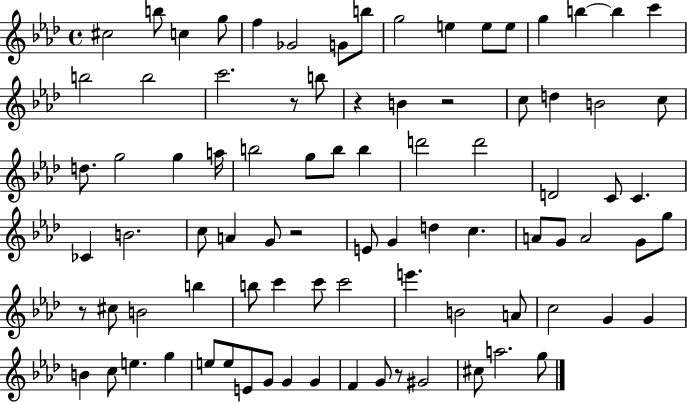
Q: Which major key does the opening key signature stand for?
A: Ab major